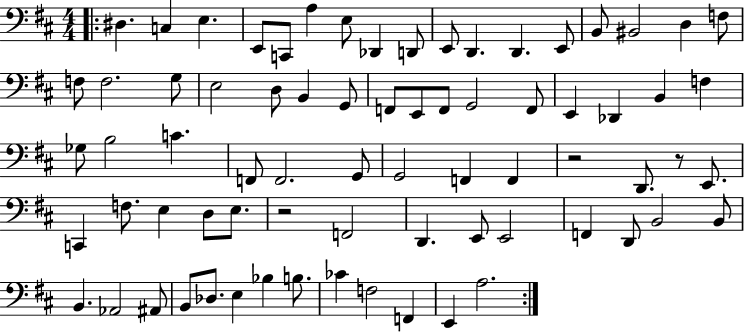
{
  \clef bass
  \numericTimeSignature
  \time 4/4
  \key d \major
  \repeat volta 2 { \bar ".|:" dis4. c4 e4. | e,8 c,8 a4 e8 des,4 d,8 | e,8 d,4. d,4. e,8 | b,8 bis,2 d4 f8 | \break f8 f2. g8 | e2 d8 b,4 g,8 | f,8 e,8 f,8 g,2 f,8 | e,4 des,4 b,4 f4 | \break ges8 b2 c'4. | f,8 f,2. g,8 | g,2 f,4 f,4 | r2 d,8. r8 e,8. | \break c,4 f8. e4 d8 e8. | r2 f,2 | d,4. e,8 e,2 | f,4 d,8 b,2 b,8 | \break b,4. aes,2 ais,8 | b,8 des8. e4 bes4 b8. | ces'4 f2 f,4 | e,4 a2. | \break }
}